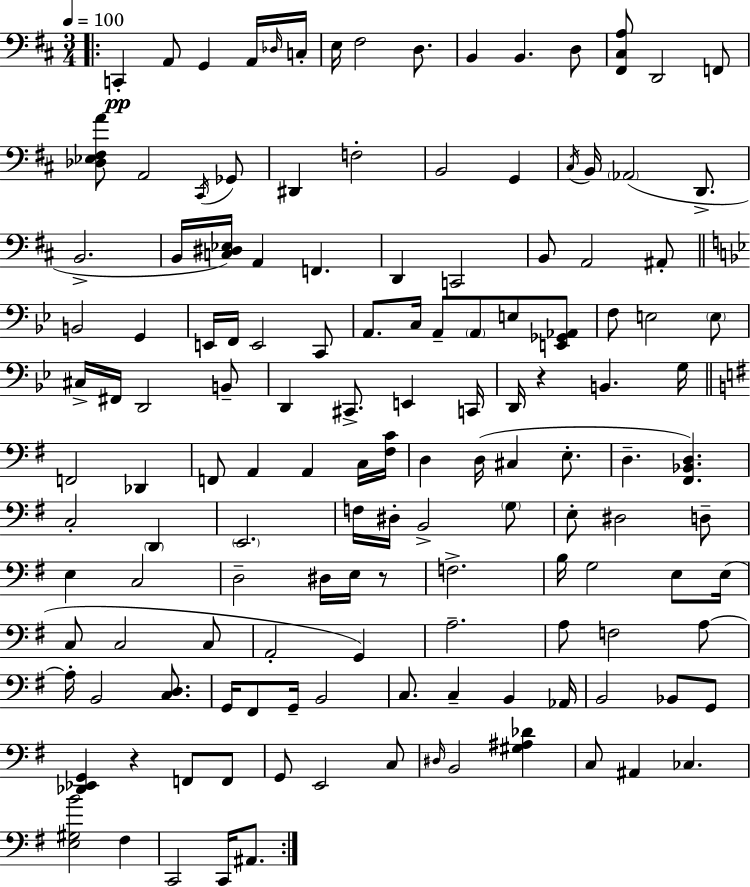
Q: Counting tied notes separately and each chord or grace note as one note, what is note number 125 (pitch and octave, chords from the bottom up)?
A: C3